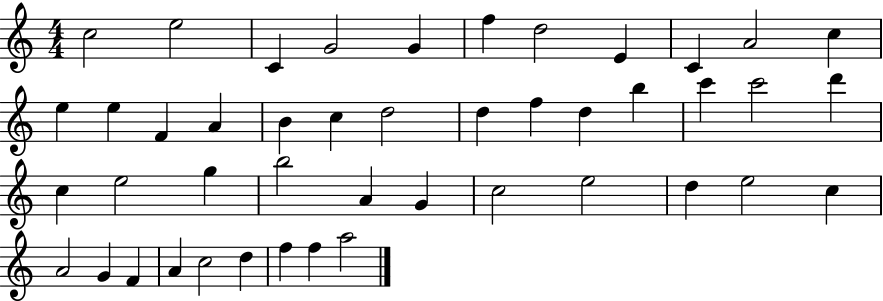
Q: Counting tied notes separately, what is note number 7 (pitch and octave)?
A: D5